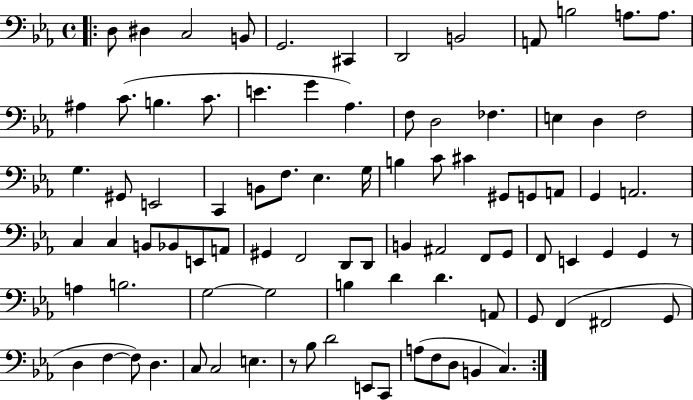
{
  \clef bass
  \time 4/4
  \defaultTimeSignature
  \key ees \major
  \repeat volta 2 { \bar ".|:" d8 dis4 c2 b,8 | g,2. cis,4 | d,2 b,2 | a,8 b2 a8. a8. | \break ais4 c'8.( b4. c'8. | e'4. g'4 aes4.) | f8 d2 fes4. | e4 d4 f2 | \break g4. gis,8 e,2 | c,4 b,8 f8. ees4. g16 | b4 c'8 cis'4 gis,8 g,8 a,8 | g,4 a,2. | \break c4 c4 b,8 bes,8 e,8 a,8 | gis,4 f,2 d,8 d,8 | b,4 ais,2 f,8 g,8 | f,8 e,4 g,4 g,4 r8 | \break a4 b2. | g2~ g2 | b4 d'4 d'4. a,8 | g,8 f,4( fis,2 g,8 | \break d4 f4~ f8) d4. | c8 c2 e4. | r8 bes8 d'2 e,8 c,8 | a8( f8 d8 b,4 c4.) | \break }
}